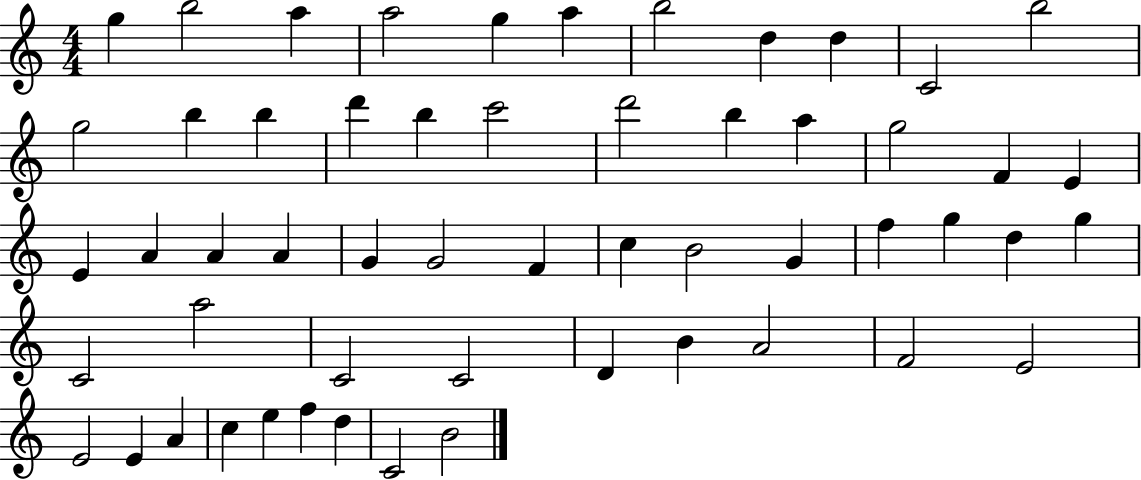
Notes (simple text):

G5/q B5/h A5/q A5/h G5/q A5/q B5/h D5/q D5/q C4/h B5/h G5/h B5/q B5/q D6/q B5/q C6/h D6/h B5/q A5/q G5/h F4/q E4/q E4/q A4/q A4/q A4/q G4/q G4/h F4/q C5/q B4/h G4/q F5/q G5/q D5/q G5/q C4/h A5/h C4/h C4/h D4/q B4/q A4/h F4/h E4/h E4/h E4/q A4/q C5/q E5/q F5/q D5/q C4/h B4/h